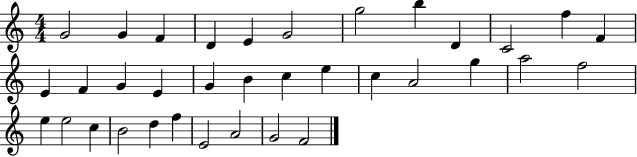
G4/h G4/q F4/q D4/q E4/q G4/h G5/h B5/q D4/q C4/h F5/q F4/q E4/q F4/q G4/q E4/q G4/q B4/q C5/q E5/q C5/q A4/h G5/q A5/h F5/h E5/q E5/h C5/q B4/h D5/q F5/q E4/h A4/h G4/h F4/h